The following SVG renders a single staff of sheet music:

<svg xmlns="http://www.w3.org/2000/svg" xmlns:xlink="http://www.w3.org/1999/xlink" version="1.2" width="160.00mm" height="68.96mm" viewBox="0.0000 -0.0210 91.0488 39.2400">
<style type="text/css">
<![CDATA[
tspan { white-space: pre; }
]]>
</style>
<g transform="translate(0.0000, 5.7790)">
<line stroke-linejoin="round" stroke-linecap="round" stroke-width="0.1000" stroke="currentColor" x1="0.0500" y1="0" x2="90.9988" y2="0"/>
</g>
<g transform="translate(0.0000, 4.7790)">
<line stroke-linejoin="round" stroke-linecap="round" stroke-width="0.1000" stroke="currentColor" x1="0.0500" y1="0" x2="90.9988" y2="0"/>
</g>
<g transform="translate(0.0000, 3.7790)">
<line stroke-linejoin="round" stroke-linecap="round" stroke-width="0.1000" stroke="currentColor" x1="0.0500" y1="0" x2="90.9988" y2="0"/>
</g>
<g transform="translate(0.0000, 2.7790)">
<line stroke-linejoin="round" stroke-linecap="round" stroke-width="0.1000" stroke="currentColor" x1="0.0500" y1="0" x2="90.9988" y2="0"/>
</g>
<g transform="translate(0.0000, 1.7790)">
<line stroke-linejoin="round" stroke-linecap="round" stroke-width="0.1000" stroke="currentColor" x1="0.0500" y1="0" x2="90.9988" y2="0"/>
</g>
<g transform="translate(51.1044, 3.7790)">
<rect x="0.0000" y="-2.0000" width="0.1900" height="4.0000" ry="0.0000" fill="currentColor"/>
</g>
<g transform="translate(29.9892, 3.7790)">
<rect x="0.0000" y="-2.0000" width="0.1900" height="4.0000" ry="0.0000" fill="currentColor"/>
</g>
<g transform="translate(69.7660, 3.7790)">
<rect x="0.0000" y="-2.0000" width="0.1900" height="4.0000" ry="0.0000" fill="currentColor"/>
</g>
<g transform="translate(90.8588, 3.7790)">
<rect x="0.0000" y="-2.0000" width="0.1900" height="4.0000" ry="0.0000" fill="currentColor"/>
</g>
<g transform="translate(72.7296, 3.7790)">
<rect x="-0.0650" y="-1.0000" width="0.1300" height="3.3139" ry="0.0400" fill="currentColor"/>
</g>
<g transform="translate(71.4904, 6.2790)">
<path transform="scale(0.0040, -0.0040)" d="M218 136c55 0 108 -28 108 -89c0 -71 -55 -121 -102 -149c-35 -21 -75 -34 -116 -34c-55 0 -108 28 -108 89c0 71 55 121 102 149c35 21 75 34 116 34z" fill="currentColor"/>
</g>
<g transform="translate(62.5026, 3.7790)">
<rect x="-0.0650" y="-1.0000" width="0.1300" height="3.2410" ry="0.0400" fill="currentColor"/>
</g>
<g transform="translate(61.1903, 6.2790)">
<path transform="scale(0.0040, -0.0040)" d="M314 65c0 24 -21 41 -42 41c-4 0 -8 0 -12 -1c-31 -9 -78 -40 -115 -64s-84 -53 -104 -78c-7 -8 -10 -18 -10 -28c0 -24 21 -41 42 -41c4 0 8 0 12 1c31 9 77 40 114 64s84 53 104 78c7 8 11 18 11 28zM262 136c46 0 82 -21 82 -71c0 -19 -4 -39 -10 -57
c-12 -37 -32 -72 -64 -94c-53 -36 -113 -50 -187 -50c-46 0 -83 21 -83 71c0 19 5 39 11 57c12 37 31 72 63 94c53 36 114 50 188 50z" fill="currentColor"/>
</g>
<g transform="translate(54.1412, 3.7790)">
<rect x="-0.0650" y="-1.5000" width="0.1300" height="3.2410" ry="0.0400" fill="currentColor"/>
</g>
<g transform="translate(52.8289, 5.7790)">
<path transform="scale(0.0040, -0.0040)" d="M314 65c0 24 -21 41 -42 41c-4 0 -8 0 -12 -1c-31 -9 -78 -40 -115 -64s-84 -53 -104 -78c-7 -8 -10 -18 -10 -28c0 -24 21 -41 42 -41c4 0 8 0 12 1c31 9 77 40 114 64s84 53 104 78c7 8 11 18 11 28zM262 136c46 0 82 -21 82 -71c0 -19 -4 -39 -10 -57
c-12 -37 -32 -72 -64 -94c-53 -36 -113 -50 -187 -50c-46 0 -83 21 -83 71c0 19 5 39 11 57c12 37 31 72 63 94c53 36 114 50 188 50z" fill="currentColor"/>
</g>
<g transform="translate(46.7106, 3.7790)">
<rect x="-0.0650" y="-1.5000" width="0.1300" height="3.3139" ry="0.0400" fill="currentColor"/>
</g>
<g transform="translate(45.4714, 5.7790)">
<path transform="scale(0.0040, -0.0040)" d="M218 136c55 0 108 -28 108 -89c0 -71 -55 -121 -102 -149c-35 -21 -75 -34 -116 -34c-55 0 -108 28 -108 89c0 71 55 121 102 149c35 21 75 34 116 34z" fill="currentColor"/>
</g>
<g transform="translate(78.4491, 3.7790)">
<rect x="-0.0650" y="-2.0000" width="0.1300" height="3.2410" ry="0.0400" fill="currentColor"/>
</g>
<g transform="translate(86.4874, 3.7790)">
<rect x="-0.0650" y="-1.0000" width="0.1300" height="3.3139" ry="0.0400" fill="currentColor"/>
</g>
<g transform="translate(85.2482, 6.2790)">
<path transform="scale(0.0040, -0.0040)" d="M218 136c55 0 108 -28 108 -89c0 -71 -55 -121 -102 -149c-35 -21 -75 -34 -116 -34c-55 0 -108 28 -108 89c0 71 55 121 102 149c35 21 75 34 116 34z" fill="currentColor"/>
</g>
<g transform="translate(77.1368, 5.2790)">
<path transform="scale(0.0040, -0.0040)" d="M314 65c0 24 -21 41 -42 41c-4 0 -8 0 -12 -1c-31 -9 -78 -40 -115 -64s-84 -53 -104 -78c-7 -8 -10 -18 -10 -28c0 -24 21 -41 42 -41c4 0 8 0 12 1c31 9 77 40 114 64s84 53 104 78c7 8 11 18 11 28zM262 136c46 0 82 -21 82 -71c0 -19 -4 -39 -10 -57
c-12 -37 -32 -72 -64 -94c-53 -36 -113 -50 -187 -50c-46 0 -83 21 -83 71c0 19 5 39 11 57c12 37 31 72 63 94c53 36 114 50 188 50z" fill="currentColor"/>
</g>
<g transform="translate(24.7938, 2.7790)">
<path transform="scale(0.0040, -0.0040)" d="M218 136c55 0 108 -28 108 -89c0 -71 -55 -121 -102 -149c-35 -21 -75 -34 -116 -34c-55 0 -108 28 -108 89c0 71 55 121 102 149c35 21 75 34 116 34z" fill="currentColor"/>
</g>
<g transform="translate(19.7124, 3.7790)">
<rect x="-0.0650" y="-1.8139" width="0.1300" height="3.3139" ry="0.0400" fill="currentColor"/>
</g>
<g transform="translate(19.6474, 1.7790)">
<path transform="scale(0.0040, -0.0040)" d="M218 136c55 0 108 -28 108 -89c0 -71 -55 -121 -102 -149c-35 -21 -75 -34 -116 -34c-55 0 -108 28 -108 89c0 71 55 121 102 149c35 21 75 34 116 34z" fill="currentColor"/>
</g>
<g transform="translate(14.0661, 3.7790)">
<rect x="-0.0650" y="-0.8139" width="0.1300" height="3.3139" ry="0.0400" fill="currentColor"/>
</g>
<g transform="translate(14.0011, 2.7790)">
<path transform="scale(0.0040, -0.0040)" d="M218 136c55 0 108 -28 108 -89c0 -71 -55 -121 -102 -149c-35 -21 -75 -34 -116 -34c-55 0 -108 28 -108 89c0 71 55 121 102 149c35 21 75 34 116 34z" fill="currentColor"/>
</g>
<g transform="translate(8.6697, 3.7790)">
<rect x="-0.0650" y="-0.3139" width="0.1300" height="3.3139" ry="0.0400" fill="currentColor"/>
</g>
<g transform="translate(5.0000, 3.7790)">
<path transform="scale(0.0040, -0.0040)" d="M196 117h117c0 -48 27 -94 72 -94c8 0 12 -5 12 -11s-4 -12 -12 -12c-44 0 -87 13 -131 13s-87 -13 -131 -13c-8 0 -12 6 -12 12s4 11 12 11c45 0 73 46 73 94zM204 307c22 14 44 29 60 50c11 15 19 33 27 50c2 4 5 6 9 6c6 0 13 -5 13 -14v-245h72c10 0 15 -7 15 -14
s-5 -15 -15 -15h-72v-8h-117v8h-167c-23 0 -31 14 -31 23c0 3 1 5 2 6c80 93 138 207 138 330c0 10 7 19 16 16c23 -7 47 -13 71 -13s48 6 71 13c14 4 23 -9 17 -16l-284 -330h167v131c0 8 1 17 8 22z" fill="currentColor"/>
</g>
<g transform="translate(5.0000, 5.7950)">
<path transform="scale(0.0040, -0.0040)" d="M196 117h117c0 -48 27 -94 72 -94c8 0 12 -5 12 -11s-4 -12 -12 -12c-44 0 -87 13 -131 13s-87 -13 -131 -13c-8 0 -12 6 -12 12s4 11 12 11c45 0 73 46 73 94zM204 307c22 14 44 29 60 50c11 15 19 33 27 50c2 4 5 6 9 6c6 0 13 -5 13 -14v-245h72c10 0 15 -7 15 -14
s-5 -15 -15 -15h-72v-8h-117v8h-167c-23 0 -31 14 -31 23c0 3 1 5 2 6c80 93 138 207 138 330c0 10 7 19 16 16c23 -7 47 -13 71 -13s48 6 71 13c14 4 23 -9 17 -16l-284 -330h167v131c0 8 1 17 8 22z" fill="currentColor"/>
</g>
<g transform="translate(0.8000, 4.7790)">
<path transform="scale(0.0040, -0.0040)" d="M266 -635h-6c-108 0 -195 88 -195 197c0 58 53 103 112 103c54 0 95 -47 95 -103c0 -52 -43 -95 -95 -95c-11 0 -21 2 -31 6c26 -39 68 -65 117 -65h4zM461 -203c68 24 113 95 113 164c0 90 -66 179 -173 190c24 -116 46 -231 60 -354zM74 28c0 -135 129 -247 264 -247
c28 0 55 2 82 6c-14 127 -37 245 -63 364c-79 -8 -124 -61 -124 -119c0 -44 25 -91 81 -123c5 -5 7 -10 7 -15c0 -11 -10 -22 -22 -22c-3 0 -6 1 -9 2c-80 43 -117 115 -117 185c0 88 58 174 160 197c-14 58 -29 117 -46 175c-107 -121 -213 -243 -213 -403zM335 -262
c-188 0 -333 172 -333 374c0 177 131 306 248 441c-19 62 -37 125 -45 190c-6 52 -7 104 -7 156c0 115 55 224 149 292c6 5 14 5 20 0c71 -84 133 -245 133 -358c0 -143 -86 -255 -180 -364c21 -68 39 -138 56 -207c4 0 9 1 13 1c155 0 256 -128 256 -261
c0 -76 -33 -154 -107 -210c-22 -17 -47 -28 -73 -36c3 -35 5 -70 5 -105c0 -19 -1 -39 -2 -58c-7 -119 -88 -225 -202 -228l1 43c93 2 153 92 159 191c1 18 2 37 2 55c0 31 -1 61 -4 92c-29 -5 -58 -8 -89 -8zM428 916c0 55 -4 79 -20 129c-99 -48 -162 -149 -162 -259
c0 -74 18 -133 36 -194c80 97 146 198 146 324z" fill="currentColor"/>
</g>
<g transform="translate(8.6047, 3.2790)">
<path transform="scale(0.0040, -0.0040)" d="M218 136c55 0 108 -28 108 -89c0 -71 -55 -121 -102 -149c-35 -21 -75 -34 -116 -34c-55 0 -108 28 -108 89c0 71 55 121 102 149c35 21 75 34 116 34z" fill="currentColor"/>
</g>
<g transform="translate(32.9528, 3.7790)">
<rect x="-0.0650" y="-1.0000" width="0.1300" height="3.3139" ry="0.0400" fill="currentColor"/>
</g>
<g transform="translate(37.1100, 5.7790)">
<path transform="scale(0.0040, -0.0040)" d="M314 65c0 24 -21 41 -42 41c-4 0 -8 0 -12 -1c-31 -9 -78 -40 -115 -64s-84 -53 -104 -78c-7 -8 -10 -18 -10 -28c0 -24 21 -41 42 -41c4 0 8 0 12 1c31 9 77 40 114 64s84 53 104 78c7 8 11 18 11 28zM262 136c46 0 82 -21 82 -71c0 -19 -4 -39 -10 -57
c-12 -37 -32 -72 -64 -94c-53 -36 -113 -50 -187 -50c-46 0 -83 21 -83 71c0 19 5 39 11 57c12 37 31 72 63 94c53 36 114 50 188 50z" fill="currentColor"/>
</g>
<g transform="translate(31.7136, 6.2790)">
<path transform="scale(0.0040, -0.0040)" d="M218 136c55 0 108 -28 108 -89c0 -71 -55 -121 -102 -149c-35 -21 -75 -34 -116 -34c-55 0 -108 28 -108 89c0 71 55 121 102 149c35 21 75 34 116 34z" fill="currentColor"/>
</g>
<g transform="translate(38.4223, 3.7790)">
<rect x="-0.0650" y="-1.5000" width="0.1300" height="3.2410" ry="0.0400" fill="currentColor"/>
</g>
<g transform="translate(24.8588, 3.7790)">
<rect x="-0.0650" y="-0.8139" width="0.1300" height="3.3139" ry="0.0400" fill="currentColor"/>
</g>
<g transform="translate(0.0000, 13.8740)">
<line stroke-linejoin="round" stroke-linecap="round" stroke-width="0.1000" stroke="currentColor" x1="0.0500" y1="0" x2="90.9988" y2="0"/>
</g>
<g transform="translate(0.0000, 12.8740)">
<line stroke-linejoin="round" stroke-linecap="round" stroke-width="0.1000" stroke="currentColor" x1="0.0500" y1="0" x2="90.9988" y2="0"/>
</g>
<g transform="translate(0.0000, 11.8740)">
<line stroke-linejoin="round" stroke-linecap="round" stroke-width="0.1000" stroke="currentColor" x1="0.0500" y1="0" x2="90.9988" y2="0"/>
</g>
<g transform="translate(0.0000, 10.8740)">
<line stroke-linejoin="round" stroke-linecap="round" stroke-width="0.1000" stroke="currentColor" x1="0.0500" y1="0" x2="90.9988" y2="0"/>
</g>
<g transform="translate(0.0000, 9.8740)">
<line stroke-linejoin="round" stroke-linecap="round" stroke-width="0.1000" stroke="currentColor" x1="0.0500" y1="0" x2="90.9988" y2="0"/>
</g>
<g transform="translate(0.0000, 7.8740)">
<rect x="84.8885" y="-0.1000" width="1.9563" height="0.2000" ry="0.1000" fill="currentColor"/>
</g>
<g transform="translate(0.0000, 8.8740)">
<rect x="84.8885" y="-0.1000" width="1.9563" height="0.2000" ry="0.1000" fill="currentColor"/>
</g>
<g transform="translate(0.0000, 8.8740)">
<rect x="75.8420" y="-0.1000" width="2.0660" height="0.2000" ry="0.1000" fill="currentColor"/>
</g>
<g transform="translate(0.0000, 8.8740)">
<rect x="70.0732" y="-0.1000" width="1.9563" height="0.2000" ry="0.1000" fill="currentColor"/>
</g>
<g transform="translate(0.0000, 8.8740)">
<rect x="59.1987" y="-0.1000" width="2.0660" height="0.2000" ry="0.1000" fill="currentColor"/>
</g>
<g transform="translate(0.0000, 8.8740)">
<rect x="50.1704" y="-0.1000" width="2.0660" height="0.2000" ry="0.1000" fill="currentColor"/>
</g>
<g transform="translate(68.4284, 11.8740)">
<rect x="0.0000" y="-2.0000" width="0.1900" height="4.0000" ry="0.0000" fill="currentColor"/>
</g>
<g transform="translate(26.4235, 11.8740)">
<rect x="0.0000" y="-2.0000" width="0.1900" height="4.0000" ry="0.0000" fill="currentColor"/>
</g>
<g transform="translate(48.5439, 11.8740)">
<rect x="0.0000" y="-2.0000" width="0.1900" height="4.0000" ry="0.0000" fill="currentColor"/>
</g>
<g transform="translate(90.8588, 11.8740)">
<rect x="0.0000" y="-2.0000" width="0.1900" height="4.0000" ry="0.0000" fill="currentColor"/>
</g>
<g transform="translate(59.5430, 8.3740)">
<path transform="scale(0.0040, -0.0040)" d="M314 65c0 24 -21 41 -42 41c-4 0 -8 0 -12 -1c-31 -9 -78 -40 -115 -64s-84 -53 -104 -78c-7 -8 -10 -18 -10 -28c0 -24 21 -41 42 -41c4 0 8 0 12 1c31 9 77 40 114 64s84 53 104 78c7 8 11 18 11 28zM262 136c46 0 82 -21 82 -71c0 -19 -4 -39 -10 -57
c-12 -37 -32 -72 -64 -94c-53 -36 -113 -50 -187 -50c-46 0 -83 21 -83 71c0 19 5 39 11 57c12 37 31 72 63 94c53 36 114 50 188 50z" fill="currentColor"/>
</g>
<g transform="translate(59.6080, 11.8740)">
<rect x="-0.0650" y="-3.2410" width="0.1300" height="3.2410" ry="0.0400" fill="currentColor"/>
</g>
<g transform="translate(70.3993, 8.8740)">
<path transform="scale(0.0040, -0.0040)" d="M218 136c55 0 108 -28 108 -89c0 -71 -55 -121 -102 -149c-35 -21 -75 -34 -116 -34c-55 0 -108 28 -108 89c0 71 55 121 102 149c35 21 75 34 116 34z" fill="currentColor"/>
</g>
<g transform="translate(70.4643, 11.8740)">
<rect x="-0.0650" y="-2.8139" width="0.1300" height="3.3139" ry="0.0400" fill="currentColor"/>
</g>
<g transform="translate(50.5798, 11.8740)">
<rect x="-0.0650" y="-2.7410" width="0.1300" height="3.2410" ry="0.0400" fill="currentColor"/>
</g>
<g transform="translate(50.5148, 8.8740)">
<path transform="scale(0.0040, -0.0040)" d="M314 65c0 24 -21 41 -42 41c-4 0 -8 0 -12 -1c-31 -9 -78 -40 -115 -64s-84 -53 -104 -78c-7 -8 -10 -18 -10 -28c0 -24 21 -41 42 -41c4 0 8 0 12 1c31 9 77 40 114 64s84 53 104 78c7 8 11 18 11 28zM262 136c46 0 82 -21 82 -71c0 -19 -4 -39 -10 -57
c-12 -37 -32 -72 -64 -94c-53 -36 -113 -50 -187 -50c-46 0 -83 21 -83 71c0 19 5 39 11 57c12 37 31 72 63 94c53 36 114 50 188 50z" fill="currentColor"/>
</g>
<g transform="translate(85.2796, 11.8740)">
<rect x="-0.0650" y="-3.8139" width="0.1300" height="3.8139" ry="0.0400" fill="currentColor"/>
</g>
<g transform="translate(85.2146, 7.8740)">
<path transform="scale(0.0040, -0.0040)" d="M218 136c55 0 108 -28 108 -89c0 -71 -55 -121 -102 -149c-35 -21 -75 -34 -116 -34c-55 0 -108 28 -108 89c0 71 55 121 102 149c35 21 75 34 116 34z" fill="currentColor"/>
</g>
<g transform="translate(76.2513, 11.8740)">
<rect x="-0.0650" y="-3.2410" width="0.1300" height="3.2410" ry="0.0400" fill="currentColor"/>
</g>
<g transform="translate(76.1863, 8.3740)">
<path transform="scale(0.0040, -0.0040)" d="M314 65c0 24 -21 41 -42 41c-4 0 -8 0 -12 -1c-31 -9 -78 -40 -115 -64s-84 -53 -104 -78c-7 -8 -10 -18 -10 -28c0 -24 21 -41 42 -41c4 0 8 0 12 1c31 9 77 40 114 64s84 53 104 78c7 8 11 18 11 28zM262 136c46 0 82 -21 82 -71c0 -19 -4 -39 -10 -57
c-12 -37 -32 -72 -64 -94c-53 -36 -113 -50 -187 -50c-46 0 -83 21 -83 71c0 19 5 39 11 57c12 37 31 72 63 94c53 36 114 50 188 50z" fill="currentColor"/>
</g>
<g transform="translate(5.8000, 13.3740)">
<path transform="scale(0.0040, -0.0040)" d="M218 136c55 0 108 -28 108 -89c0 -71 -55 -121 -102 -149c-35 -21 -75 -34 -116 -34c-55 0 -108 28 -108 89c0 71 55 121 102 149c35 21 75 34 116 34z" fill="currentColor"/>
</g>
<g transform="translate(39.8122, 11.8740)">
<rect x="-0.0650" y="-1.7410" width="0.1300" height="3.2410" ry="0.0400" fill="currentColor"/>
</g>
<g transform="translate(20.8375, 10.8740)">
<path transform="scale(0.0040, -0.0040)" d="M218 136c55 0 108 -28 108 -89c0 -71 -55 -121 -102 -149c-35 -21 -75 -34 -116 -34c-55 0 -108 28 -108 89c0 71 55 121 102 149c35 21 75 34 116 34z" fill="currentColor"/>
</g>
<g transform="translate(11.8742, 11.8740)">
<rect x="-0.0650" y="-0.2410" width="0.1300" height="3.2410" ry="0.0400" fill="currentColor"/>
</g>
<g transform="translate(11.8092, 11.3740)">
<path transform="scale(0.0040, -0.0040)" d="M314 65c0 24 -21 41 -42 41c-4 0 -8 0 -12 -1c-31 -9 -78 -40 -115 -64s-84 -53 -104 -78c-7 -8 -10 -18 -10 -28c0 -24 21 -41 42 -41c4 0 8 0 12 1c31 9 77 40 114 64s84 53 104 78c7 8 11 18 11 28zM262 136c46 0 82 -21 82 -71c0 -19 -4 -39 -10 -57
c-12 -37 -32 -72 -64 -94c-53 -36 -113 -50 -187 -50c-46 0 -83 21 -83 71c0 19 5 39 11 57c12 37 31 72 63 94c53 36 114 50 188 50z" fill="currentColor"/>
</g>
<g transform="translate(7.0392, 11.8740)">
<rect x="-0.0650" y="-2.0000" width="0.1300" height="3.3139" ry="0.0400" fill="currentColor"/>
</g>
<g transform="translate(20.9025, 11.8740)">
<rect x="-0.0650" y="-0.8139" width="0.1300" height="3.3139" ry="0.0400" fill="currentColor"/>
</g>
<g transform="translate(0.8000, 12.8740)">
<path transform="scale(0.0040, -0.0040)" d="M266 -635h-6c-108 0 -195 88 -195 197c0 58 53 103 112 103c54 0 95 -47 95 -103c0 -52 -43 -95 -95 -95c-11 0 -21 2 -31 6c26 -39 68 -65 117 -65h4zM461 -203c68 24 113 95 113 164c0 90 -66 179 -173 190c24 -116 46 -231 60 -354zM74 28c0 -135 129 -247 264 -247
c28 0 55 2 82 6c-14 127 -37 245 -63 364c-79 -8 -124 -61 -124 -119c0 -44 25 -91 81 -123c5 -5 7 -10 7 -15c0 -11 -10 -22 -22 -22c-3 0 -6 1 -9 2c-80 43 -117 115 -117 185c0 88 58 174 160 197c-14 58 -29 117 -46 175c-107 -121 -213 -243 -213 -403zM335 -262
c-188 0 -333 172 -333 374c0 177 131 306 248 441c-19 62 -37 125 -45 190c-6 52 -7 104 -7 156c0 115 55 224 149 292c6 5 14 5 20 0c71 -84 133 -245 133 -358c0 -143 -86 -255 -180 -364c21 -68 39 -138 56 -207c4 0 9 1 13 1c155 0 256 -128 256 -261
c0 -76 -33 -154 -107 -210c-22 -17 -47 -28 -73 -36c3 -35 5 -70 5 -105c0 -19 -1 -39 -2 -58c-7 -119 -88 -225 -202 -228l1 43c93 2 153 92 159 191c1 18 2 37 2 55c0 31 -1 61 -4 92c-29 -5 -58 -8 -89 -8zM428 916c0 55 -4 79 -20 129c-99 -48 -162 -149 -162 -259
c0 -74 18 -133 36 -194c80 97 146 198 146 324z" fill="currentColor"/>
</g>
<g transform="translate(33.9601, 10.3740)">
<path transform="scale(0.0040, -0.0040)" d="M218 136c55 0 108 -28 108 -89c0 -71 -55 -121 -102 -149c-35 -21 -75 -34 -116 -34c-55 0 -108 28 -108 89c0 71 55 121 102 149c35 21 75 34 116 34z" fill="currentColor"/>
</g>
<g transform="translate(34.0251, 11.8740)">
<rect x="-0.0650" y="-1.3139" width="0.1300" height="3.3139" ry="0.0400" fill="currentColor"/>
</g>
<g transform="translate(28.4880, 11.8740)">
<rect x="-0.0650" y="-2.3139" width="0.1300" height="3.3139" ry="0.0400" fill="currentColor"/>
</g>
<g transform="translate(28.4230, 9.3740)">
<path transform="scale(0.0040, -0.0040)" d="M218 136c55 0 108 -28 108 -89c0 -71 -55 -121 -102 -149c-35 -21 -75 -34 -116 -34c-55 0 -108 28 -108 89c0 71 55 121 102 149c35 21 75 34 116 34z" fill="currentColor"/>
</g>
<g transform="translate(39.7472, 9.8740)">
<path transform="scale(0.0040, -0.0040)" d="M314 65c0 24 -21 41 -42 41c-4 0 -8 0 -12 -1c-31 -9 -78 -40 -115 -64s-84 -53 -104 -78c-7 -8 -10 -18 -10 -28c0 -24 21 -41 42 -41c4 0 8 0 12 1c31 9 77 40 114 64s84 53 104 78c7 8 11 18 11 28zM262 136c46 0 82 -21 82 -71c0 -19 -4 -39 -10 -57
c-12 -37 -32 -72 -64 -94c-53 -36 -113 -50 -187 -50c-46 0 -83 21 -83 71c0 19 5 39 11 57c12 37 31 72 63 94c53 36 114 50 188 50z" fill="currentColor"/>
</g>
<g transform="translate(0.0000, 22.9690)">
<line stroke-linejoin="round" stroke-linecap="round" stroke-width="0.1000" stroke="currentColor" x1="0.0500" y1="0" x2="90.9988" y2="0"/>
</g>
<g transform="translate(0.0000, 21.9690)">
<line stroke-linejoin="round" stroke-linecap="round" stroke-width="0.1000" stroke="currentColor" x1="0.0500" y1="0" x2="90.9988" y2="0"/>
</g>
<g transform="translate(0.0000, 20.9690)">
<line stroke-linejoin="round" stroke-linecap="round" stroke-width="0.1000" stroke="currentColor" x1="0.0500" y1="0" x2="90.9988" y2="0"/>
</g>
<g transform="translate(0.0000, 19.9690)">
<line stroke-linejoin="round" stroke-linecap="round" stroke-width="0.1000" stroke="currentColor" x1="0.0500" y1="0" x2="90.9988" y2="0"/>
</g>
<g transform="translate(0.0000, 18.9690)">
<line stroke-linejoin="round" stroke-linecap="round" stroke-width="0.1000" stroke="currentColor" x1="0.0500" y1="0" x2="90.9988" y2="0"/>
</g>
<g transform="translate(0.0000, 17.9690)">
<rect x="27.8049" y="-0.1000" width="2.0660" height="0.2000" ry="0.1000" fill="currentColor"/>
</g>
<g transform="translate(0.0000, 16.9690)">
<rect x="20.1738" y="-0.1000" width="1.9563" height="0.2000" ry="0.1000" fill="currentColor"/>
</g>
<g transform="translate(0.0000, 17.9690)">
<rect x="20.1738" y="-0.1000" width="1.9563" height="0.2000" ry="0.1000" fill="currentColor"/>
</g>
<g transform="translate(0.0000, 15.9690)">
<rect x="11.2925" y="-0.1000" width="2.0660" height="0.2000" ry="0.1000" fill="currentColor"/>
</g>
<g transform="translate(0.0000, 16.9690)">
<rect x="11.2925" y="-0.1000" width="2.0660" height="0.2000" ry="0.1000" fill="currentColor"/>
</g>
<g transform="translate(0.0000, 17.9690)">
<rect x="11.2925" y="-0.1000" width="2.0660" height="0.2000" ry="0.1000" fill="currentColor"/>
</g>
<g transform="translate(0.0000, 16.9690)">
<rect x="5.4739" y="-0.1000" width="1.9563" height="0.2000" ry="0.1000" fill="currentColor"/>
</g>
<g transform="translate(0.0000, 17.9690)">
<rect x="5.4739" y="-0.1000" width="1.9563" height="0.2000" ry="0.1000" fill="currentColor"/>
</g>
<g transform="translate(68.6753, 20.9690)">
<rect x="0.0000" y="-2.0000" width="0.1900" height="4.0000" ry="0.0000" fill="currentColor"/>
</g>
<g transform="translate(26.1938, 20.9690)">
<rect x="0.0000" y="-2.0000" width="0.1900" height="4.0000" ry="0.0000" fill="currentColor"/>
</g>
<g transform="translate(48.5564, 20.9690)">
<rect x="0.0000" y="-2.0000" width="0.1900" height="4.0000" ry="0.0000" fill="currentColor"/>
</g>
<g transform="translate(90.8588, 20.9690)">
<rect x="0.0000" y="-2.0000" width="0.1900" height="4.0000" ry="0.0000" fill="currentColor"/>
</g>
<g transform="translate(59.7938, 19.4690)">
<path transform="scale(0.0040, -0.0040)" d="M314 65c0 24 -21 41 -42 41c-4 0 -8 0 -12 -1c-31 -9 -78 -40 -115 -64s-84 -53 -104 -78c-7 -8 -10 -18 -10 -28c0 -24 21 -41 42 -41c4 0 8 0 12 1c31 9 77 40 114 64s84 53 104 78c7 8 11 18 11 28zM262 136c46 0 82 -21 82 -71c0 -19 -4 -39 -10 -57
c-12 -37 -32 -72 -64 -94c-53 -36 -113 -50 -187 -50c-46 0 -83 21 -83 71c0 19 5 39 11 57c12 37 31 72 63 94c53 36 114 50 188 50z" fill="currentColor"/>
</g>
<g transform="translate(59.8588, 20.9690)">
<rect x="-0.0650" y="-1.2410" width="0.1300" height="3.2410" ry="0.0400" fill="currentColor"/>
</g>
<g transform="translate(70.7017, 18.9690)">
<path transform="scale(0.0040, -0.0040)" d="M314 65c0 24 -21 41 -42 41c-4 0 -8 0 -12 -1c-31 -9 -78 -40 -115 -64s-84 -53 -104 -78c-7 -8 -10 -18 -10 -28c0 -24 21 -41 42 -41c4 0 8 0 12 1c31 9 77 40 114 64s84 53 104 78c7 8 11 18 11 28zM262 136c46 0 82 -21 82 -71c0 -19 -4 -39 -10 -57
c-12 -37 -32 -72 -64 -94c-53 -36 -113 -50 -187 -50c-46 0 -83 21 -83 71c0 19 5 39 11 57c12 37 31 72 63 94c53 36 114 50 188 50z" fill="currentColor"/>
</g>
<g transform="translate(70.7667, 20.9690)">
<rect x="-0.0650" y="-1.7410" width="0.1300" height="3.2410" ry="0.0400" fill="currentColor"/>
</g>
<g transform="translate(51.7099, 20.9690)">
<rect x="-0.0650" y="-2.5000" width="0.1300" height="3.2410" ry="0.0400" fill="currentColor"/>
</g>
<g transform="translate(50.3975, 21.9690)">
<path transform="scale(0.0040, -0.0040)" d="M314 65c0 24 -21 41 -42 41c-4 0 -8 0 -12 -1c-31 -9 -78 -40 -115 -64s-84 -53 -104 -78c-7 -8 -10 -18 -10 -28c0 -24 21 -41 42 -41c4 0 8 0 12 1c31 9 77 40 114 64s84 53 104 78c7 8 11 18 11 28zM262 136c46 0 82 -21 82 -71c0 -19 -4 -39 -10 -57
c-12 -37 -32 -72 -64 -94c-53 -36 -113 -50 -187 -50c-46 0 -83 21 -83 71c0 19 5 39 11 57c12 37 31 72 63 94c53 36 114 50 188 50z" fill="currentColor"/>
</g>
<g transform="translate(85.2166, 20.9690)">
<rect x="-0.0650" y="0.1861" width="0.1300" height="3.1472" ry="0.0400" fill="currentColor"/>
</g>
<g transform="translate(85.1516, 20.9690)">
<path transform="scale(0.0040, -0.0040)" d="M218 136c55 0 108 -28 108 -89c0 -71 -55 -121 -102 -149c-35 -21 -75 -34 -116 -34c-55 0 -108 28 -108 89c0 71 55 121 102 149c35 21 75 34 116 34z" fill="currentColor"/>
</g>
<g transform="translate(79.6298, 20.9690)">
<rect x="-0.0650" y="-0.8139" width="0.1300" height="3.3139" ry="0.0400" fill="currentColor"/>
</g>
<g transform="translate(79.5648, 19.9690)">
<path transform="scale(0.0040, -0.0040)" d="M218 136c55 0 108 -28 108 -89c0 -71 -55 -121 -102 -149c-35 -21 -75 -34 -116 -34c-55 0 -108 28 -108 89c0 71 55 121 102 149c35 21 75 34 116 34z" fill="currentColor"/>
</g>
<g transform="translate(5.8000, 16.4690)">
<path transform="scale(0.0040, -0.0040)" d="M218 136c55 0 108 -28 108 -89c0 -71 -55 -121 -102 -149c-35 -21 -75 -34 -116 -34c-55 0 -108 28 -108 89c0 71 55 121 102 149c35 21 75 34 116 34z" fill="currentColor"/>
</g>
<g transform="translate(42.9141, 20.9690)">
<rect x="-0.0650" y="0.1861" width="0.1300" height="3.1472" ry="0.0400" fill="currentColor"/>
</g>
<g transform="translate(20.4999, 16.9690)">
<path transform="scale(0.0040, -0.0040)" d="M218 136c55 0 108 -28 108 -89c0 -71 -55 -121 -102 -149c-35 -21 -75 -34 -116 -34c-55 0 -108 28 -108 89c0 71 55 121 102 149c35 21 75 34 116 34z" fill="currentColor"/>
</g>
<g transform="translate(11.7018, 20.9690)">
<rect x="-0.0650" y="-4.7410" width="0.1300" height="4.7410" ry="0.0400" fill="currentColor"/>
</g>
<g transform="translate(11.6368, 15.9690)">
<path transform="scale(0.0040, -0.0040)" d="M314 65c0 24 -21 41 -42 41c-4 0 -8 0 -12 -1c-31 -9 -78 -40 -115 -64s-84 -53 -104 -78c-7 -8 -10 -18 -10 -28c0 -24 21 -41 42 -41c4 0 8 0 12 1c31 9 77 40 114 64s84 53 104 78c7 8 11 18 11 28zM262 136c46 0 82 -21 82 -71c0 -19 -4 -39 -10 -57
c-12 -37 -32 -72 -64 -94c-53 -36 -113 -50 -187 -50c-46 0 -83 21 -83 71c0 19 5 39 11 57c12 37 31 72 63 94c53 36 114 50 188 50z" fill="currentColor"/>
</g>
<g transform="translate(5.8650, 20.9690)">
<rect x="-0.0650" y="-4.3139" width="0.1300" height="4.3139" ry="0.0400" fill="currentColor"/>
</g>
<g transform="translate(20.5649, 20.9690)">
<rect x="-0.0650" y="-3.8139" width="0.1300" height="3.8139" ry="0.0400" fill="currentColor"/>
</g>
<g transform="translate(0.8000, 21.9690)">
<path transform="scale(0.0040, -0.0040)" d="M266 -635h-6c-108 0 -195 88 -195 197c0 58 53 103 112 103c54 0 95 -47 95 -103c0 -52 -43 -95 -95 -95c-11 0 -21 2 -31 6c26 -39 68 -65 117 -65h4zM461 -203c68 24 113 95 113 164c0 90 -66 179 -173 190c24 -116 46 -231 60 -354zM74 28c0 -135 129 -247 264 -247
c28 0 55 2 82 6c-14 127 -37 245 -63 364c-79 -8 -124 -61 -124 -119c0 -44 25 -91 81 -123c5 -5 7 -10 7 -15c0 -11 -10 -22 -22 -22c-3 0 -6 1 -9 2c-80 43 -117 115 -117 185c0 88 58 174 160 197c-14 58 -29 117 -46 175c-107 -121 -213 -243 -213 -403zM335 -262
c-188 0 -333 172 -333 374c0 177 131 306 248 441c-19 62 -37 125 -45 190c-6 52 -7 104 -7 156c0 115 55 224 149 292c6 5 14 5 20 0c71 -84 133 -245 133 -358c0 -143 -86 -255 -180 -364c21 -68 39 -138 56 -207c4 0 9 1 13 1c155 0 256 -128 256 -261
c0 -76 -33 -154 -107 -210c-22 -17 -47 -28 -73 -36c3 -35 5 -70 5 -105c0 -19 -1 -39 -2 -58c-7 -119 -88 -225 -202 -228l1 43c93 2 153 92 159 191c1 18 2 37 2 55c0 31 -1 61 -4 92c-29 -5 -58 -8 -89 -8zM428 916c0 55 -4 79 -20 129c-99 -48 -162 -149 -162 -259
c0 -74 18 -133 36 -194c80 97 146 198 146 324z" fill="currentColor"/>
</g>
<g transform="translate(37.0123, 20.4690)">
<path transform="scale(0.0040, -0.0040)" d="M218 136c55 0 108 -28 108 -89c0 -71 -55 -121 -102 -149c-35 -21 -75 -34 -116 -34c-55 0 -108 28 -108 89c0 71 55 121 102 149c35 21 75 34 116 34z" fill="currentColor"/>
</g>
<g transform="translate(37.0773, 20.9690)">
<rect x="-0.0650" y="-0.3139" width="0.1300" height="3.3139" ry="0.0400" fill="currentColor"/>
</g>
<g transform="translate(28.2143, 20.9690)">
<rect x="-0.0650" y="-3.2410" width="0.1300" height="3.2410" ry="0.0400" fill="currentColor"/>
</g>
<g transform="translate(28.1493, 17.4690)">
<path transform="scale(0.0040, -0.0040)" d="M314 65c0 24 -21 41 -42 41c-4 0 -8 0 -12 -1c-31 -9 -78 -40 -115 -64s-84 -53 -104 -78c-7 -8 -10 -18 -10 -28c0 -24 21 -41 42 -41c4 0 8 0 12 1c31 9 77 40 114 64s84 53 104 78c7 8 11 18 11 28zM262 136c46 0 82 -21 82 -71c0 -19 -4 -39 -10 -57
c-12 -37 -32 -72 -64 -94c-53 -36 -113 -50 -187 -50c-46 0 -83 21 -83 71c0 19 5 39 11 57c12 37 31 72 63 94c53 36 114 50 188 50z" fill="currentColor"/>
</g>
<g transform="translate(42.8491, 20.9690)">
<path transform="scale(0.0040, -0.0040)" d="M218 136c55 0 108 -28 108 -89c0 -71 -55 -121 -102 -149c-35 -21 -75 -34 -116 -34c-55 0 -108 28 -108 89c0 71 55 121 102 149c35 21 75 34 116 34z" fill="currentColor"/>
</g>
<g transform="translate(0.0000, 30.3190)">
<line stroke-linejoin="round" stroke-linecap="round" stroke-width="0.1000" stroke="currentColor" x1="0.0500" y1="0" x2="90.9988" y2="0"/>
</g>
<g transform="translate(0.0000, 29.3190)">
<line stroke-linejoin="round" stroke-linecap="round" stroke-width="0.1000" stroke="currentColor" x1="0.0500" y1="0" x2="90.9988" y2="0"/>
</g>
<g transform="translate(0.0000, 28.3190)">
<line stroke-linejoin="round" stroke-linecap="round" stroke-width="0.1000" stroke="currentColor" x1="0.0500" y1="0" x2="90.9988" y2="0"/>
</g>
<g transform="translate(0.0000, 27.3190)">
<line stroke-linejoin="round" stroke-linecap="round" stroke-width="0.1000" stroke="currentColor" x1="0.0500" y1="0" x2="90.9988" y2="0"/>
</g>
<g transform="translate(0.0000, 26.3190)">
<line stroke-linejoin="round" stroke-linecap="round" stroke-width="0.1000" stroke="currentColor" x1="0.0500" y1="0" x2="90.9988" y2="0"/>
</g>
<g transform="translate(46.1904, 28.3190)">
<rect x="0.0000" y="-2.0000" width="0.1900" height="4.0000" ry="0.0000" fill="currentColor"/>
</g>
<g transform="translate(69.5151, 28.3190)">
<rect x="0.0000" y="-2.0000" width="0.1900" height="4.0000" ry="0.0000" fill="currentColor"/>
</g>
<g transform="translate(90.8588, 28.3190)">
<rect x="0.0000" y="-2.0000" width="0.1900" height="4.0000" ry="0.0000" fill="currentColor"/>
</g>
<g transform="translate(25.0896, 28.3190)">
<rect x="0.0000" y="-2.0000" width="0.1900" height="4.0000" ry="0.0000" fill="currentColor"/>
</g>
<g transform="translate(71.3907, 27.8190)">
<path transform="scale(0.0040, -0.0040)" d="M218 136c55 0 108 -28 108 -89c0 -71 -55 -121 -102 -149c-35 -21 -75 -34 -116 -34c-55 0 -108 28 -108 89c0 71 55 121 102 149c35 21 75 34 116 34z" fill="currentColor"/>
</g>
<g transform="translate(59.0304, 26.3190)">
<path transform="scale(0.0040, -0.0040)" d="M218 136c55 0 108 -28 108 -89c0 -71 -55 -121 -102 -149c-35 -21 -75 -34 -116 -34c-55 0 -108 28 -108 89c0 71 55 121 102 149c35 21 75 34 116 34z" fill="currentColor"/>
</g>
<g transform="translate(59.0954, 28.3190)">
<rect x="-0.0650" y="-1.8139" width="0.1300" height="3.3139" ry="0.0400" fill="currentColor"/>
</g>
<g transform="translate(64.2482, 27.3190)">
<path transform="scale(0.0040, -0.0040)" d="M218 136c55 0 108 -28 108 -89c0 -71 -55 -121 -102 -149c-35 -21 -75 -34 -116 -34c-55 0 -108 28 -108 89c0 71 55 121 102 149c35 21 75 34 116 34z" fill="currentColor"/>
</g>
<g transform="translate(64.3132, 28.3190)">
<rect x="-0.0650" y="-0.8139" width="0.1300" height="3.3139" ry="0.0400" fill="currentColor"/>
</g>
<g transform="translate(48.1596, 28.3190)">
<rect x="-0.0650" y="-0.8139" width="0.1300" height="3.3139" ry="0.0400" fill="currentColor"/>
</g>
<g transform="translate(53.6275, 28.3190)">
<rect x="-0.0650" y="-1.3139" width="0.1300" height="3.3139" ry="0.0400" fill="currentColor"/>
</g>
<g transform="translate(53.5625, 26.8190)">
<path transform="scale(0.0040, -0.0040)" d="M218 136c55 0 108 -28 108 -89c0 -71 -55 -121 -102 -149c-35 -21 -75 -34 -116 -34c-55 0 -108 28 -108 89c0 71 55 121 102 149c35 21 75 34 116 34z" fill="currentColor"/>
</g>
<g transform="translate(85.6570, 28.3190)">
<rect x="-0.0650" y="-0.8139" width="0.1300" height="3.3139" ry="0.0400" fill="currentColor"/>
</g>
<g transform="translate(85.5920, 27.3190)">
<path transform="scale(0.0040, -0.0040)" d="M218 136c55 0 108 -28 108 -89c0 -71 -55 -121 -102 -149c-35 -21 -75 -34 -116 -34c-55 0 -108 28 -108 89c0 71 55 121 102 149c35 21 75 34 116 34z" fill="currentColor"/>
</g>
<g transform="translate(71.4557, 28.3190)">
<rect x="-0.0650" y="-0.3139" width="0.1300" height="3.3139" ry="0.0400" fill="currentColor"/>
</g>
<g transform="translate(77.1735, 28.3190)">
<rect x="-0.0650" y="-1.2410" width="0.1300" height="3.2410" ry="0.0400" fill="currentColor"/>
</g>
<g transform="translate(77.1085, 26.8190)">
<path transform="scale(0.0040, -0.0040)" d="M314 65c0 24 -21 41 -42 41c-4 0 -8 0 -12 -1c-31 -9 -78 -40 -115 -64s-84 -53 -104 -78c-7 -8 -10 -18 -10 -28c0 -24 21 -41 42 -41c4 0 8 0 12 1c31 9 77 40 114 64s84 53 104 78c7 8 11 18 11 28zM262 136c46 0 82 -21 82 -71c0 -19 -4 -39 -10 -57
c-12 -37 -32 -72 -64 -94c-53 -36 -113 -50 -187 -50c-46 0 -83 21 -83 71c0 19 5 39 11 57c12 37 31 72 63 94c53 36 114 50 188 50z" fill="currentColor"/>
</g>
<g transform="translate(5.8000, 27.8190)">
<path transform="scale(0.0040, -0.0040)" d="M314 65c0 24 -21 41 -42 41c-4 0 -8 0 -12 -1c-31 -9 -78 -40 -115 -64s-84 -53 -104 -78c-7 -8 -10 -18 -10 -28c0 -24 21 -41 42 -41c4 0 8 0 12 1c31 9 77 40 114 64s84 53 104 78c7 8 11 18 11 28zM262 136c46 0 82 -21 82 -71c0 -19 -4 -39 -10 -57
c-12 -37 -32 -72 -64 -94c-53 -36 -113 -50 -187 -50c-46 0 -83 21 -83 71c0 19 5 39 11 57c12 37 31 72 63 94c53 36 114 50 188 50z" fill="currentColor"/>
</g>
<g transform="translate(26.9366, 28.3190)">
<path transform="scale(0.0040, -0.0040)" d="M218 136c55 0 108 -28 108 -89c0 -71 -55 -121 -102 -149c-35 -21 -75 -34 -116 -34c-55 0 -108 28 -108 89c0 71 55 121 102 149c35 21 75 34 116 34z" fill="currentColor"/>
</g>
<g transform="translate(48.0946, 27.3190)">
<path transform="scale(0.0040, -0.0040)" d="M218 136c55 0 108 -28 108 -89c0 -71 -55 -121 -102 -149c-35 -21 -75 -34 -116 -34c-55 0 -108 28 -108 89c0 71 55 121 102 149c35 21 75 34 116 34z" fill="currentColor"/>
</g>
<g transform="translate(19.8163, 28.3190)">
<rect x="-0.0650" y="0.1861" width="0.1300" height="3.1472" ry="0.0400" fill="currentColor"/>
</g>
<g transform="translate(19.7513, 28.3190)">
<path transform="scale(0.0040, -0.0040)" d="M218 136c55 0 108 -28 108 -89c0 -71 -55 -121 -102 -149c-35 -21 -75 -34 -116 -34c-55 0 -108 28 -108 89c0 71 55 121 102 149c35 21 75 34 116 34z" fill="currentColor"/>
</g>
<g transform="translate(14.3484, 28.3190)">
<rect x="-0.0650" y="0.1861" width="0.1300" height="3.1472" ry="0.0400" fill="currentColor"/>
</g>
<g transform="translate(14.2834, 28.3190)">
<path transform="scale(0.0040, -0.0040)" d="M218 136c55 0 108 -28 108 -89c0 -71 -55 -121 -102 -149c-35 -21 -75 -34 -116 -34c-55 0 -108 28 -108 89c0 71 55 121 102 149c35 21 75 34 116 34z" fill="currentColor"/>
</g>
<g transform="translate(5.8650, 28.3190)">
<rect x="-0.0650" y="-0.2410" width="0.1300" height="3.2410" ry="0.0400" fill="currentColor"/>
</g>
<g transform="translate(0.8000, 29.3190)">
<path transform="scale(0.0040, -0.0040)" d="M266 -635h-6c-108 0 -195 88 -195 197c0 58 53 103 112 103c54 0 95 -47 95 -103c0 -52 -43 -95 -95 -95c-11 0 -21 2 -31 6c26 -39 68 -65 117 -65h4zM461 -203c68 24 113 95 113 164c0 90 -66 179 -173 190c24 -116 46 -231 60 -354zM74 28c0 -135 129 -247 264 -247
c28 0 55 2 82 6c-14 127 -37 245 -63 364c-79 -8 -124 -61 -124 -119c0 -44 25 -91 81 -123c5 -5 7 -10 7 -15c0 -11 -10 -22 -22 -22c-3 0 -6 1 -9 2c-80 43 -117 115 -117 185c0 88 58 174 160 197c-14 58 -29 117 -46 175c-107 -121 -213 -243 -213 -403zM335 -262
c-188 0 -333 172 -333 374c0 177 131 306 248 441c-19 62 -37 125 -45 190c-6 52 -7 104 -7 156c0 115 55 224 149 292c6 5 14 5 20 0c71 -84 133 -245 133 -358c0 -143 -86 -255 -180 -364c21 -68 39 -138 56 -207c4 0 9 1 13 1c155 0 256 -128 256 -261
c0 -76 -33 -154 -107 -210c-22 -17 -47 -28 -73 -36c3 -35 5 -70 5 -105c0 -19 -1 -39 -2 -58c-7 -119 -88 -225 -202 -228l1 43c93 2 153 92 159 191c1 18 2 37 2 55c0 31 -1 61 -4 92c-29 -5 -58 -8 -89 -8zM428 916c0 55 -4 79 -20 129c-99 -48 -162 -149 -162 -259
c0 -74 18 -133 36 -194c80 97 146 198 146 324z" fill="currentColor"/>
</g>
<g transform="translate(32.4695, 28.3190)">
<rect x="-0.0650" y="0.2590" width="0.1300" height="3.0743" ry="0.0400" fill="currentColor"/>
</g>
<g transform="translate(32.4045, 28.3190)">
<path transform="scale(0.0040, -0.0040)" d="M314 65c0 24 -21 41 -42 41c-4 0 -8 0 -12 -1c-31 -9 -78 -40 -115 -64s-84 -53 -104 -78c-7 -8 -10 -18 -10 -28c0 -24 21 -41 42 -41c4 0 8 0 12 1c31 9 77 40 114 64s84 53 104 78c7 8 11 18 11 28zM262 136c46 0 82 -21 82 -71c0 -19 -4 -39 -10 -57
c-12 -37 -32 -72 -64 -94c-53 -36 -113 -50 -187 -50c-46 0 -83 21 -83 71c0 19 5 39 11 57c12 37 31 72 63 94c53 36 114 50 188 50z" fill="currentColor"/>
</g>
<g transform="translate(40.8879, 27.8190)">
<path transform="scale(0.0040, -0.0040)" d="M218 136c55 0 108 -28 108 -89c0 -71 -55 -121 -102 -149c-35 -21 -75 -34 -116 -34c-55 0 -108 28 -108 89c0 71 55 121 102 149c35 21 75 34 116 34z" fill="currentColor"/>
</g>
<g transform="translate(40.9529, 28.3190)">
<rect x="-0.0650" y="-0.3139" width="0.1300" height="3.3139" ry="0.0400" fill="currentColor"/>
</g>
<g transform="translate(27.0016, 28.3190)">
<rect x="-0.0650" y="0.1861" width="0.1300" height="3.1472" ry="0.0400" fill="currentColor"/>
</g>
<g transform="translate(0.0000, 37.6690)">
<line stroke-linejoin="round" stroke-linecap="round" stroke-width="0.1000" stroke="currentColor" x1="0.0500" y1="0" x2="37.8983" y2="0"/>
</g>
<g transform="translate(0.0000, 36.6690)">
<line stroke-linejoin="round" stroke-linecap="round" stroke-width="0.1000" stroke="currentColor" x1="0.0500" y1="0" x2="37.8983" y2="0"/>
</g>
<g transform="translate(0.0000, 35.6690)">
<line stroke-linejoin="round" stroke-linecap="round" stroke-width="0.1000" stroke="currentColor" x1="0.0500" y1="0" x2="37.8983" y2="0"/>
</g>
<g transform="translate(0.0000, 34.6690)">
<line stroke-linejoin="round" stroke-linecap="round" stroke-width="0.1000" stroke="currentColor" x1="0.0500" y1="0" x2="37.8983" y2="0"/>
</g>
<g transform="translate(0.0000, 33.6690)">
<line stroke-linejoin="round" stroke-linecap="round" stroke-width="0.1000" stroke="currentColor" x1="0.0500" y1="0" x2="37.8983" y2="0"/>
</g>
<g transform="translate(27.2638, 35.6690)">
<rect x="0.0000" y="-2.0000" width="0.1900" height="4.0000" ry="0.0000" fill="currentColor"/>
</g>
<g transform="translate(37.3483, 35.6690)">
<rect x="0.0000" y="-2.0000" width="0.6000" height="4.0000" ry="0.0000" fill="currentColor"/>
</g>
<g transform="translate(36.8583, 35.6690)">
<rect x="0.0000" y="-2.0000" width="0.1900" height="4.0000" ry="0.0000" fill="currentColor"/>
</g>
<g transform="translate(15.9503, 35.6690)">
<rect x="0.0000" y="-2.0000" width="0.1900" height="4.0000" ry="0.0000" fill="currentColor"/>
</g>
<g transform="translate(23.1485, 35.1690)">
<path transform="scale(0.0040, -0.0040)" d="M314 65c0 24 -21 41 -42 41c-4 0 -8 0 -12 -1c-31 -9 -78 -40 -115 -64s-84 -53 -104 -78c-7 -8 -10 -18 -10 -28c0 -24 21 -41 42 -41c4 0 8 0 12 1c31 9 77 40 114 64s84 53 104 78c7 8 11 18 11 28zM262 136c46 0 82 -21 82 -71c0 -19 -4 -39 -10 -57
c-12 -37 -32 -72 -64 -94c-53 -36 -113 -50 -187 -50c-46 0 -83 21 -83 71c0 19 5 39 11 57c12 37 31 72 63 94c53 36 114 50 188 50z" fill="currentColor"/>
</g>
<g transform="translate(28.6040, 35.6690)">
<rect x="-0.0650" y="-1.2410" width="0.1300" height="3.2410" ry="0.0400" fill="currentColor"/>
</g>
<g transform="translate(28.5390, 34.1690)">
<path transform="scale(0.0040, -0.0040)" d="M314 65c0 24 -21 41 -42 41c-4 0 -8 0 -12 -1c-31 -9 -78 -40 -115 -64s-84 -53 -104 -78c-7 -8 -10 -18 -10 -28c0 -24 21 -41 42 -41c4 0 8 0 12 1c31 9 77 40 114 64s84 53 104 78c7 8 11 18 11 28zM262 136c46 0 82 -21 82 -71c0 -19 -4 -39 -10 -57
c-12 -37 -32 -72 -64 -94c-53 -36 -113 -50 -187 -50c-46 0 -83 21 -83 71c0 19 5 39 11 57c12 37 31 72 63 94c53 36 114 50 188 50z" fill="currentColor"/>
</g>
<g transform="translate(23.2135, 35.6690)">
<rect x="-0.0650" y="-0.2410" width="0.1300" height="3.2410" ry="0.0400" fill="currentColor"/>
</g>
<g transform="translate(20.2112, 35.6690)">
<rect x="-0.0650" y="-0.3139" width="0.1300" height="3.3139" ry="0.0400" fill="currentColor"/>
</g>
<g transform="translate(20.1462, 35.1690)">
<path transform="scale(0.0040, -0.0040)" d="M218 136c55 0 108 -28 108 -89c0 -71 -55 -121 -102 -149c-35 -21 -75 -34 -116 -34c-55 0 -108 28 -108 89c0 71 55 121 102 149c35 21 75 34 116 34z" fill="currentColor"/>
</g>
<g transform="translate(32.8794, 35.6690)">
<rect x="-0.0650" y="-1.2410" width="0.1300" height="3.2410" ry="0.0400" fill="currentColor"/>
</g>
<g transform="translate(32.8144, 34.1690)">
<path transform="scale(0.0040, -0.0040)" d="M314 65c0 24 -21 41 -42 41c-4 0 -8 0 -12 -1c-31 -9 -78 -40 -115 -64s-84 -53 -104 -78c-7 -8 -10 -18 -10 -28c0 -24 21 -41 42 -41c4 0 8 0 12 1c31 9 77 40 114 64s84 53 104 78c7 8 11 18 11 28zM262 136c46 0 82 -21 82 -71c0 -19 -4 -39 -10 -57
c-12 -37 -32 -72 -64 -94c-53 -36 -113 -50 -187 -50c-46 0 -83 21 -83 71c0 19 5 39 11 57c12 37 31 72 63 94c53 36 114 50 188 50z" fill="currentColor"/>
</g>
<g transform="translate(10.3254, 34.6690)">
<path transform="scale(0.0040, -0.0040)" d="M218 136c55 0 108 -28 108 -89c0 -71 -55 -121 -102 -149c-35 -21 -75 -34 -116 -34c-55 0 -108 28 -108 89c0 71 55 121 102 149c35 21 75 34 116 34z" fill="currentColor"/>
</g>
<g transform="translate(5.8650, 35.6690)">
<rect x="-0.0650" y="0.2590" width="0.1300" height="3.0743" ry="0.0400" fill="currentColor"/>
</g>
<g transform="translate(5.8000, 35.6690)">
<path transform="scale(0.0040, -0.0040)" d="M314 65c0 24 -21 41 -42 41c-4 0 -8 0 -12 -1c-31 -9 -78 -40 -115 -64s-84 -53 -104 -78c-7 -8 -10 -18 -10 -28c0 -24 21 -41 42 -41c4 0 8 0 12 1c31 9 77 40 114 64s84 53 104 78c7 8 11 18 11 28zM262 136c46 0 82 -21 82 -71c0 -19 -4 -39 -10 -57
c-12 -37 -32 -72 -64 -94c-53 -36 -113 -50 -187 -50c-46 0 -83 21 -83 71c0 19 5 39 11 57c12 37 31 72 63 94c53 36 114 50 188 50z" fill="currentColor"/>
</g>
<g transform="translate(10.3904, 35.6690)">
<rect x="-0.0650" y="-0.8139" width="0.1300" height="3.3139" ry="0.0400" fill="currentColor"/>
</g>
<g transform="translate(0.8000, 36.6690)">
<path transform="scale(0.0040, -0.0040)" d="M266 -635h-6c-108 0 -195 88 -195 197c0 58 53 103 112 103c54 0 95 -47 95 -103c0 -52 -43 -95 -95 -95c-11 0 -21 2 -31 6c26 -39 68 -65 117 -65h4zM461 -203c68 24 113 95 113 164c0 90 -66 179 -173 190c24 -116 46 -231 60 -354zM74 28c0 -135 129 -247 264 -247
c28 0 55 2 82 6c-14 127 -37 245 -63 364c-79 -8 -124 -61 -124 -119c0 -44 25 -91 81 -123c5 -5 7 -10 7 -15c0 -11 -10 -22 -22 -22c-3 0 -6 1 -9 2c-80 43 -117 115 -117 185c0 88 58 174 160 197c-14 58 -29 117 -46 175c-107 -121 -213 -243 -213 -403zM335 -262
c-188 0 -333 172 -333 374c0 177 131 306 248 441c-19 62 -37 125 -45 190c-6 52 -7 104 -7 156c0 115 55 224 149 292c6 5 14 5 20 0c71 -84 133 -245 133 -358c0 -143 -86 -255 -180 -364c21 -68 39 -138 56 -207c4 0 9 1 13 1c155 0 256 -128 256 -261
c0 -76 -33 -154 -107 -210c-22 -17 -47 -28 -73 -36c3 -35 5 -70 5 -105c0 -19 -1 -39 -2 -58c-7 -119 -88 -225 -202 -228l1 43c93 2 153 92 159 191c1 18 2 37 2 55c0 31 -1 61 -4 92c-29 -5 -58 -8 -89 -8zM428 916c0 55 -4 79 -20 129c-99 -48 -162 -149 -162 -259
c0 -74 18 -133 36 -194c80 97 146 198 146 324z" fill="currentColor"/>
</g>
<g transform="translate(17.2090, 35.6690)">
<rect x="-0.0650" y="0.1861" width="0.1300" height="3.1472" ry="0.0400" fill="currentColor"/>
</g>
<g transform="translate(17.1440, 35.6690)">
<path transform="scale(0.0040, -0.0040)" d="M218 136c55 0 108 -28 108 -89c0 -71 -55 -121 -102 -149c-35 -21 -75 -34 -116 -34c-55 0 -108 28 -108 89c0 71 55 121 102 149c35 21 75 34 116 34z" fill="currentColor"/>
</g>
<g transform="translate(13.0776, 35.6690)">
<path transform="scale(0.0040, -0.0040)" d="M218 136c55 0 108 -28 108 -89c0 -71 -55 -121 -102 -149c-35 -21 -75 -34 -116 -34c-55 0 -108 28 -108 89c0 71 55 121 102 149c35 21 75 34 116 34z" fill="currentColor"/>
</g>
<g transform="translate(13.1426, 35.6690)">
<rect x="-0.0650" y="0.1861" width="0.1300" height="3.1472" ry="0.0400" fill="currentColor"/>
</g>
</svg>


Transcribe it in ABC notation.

X:1
T:
M:4/4
L:1/8
K:C
c2 d2 f2 d2 | D2 E4 E2 | E4 D4 | D2 F4 D2 |
F2 c4 d2 | g2 e2 f4 | a4 b4 | a2 b4 c'2 |
d'2 e'4 c'2 | b4 c2 B2 | G4 e4 | f4 d2 B2 |
c4 B2 B2 | B2 B4 c2 | d2 e2 f2 d2 | c2 e4 d2 |
B4 d2 B2 | B2 c2 c4 | e4 e4 |]